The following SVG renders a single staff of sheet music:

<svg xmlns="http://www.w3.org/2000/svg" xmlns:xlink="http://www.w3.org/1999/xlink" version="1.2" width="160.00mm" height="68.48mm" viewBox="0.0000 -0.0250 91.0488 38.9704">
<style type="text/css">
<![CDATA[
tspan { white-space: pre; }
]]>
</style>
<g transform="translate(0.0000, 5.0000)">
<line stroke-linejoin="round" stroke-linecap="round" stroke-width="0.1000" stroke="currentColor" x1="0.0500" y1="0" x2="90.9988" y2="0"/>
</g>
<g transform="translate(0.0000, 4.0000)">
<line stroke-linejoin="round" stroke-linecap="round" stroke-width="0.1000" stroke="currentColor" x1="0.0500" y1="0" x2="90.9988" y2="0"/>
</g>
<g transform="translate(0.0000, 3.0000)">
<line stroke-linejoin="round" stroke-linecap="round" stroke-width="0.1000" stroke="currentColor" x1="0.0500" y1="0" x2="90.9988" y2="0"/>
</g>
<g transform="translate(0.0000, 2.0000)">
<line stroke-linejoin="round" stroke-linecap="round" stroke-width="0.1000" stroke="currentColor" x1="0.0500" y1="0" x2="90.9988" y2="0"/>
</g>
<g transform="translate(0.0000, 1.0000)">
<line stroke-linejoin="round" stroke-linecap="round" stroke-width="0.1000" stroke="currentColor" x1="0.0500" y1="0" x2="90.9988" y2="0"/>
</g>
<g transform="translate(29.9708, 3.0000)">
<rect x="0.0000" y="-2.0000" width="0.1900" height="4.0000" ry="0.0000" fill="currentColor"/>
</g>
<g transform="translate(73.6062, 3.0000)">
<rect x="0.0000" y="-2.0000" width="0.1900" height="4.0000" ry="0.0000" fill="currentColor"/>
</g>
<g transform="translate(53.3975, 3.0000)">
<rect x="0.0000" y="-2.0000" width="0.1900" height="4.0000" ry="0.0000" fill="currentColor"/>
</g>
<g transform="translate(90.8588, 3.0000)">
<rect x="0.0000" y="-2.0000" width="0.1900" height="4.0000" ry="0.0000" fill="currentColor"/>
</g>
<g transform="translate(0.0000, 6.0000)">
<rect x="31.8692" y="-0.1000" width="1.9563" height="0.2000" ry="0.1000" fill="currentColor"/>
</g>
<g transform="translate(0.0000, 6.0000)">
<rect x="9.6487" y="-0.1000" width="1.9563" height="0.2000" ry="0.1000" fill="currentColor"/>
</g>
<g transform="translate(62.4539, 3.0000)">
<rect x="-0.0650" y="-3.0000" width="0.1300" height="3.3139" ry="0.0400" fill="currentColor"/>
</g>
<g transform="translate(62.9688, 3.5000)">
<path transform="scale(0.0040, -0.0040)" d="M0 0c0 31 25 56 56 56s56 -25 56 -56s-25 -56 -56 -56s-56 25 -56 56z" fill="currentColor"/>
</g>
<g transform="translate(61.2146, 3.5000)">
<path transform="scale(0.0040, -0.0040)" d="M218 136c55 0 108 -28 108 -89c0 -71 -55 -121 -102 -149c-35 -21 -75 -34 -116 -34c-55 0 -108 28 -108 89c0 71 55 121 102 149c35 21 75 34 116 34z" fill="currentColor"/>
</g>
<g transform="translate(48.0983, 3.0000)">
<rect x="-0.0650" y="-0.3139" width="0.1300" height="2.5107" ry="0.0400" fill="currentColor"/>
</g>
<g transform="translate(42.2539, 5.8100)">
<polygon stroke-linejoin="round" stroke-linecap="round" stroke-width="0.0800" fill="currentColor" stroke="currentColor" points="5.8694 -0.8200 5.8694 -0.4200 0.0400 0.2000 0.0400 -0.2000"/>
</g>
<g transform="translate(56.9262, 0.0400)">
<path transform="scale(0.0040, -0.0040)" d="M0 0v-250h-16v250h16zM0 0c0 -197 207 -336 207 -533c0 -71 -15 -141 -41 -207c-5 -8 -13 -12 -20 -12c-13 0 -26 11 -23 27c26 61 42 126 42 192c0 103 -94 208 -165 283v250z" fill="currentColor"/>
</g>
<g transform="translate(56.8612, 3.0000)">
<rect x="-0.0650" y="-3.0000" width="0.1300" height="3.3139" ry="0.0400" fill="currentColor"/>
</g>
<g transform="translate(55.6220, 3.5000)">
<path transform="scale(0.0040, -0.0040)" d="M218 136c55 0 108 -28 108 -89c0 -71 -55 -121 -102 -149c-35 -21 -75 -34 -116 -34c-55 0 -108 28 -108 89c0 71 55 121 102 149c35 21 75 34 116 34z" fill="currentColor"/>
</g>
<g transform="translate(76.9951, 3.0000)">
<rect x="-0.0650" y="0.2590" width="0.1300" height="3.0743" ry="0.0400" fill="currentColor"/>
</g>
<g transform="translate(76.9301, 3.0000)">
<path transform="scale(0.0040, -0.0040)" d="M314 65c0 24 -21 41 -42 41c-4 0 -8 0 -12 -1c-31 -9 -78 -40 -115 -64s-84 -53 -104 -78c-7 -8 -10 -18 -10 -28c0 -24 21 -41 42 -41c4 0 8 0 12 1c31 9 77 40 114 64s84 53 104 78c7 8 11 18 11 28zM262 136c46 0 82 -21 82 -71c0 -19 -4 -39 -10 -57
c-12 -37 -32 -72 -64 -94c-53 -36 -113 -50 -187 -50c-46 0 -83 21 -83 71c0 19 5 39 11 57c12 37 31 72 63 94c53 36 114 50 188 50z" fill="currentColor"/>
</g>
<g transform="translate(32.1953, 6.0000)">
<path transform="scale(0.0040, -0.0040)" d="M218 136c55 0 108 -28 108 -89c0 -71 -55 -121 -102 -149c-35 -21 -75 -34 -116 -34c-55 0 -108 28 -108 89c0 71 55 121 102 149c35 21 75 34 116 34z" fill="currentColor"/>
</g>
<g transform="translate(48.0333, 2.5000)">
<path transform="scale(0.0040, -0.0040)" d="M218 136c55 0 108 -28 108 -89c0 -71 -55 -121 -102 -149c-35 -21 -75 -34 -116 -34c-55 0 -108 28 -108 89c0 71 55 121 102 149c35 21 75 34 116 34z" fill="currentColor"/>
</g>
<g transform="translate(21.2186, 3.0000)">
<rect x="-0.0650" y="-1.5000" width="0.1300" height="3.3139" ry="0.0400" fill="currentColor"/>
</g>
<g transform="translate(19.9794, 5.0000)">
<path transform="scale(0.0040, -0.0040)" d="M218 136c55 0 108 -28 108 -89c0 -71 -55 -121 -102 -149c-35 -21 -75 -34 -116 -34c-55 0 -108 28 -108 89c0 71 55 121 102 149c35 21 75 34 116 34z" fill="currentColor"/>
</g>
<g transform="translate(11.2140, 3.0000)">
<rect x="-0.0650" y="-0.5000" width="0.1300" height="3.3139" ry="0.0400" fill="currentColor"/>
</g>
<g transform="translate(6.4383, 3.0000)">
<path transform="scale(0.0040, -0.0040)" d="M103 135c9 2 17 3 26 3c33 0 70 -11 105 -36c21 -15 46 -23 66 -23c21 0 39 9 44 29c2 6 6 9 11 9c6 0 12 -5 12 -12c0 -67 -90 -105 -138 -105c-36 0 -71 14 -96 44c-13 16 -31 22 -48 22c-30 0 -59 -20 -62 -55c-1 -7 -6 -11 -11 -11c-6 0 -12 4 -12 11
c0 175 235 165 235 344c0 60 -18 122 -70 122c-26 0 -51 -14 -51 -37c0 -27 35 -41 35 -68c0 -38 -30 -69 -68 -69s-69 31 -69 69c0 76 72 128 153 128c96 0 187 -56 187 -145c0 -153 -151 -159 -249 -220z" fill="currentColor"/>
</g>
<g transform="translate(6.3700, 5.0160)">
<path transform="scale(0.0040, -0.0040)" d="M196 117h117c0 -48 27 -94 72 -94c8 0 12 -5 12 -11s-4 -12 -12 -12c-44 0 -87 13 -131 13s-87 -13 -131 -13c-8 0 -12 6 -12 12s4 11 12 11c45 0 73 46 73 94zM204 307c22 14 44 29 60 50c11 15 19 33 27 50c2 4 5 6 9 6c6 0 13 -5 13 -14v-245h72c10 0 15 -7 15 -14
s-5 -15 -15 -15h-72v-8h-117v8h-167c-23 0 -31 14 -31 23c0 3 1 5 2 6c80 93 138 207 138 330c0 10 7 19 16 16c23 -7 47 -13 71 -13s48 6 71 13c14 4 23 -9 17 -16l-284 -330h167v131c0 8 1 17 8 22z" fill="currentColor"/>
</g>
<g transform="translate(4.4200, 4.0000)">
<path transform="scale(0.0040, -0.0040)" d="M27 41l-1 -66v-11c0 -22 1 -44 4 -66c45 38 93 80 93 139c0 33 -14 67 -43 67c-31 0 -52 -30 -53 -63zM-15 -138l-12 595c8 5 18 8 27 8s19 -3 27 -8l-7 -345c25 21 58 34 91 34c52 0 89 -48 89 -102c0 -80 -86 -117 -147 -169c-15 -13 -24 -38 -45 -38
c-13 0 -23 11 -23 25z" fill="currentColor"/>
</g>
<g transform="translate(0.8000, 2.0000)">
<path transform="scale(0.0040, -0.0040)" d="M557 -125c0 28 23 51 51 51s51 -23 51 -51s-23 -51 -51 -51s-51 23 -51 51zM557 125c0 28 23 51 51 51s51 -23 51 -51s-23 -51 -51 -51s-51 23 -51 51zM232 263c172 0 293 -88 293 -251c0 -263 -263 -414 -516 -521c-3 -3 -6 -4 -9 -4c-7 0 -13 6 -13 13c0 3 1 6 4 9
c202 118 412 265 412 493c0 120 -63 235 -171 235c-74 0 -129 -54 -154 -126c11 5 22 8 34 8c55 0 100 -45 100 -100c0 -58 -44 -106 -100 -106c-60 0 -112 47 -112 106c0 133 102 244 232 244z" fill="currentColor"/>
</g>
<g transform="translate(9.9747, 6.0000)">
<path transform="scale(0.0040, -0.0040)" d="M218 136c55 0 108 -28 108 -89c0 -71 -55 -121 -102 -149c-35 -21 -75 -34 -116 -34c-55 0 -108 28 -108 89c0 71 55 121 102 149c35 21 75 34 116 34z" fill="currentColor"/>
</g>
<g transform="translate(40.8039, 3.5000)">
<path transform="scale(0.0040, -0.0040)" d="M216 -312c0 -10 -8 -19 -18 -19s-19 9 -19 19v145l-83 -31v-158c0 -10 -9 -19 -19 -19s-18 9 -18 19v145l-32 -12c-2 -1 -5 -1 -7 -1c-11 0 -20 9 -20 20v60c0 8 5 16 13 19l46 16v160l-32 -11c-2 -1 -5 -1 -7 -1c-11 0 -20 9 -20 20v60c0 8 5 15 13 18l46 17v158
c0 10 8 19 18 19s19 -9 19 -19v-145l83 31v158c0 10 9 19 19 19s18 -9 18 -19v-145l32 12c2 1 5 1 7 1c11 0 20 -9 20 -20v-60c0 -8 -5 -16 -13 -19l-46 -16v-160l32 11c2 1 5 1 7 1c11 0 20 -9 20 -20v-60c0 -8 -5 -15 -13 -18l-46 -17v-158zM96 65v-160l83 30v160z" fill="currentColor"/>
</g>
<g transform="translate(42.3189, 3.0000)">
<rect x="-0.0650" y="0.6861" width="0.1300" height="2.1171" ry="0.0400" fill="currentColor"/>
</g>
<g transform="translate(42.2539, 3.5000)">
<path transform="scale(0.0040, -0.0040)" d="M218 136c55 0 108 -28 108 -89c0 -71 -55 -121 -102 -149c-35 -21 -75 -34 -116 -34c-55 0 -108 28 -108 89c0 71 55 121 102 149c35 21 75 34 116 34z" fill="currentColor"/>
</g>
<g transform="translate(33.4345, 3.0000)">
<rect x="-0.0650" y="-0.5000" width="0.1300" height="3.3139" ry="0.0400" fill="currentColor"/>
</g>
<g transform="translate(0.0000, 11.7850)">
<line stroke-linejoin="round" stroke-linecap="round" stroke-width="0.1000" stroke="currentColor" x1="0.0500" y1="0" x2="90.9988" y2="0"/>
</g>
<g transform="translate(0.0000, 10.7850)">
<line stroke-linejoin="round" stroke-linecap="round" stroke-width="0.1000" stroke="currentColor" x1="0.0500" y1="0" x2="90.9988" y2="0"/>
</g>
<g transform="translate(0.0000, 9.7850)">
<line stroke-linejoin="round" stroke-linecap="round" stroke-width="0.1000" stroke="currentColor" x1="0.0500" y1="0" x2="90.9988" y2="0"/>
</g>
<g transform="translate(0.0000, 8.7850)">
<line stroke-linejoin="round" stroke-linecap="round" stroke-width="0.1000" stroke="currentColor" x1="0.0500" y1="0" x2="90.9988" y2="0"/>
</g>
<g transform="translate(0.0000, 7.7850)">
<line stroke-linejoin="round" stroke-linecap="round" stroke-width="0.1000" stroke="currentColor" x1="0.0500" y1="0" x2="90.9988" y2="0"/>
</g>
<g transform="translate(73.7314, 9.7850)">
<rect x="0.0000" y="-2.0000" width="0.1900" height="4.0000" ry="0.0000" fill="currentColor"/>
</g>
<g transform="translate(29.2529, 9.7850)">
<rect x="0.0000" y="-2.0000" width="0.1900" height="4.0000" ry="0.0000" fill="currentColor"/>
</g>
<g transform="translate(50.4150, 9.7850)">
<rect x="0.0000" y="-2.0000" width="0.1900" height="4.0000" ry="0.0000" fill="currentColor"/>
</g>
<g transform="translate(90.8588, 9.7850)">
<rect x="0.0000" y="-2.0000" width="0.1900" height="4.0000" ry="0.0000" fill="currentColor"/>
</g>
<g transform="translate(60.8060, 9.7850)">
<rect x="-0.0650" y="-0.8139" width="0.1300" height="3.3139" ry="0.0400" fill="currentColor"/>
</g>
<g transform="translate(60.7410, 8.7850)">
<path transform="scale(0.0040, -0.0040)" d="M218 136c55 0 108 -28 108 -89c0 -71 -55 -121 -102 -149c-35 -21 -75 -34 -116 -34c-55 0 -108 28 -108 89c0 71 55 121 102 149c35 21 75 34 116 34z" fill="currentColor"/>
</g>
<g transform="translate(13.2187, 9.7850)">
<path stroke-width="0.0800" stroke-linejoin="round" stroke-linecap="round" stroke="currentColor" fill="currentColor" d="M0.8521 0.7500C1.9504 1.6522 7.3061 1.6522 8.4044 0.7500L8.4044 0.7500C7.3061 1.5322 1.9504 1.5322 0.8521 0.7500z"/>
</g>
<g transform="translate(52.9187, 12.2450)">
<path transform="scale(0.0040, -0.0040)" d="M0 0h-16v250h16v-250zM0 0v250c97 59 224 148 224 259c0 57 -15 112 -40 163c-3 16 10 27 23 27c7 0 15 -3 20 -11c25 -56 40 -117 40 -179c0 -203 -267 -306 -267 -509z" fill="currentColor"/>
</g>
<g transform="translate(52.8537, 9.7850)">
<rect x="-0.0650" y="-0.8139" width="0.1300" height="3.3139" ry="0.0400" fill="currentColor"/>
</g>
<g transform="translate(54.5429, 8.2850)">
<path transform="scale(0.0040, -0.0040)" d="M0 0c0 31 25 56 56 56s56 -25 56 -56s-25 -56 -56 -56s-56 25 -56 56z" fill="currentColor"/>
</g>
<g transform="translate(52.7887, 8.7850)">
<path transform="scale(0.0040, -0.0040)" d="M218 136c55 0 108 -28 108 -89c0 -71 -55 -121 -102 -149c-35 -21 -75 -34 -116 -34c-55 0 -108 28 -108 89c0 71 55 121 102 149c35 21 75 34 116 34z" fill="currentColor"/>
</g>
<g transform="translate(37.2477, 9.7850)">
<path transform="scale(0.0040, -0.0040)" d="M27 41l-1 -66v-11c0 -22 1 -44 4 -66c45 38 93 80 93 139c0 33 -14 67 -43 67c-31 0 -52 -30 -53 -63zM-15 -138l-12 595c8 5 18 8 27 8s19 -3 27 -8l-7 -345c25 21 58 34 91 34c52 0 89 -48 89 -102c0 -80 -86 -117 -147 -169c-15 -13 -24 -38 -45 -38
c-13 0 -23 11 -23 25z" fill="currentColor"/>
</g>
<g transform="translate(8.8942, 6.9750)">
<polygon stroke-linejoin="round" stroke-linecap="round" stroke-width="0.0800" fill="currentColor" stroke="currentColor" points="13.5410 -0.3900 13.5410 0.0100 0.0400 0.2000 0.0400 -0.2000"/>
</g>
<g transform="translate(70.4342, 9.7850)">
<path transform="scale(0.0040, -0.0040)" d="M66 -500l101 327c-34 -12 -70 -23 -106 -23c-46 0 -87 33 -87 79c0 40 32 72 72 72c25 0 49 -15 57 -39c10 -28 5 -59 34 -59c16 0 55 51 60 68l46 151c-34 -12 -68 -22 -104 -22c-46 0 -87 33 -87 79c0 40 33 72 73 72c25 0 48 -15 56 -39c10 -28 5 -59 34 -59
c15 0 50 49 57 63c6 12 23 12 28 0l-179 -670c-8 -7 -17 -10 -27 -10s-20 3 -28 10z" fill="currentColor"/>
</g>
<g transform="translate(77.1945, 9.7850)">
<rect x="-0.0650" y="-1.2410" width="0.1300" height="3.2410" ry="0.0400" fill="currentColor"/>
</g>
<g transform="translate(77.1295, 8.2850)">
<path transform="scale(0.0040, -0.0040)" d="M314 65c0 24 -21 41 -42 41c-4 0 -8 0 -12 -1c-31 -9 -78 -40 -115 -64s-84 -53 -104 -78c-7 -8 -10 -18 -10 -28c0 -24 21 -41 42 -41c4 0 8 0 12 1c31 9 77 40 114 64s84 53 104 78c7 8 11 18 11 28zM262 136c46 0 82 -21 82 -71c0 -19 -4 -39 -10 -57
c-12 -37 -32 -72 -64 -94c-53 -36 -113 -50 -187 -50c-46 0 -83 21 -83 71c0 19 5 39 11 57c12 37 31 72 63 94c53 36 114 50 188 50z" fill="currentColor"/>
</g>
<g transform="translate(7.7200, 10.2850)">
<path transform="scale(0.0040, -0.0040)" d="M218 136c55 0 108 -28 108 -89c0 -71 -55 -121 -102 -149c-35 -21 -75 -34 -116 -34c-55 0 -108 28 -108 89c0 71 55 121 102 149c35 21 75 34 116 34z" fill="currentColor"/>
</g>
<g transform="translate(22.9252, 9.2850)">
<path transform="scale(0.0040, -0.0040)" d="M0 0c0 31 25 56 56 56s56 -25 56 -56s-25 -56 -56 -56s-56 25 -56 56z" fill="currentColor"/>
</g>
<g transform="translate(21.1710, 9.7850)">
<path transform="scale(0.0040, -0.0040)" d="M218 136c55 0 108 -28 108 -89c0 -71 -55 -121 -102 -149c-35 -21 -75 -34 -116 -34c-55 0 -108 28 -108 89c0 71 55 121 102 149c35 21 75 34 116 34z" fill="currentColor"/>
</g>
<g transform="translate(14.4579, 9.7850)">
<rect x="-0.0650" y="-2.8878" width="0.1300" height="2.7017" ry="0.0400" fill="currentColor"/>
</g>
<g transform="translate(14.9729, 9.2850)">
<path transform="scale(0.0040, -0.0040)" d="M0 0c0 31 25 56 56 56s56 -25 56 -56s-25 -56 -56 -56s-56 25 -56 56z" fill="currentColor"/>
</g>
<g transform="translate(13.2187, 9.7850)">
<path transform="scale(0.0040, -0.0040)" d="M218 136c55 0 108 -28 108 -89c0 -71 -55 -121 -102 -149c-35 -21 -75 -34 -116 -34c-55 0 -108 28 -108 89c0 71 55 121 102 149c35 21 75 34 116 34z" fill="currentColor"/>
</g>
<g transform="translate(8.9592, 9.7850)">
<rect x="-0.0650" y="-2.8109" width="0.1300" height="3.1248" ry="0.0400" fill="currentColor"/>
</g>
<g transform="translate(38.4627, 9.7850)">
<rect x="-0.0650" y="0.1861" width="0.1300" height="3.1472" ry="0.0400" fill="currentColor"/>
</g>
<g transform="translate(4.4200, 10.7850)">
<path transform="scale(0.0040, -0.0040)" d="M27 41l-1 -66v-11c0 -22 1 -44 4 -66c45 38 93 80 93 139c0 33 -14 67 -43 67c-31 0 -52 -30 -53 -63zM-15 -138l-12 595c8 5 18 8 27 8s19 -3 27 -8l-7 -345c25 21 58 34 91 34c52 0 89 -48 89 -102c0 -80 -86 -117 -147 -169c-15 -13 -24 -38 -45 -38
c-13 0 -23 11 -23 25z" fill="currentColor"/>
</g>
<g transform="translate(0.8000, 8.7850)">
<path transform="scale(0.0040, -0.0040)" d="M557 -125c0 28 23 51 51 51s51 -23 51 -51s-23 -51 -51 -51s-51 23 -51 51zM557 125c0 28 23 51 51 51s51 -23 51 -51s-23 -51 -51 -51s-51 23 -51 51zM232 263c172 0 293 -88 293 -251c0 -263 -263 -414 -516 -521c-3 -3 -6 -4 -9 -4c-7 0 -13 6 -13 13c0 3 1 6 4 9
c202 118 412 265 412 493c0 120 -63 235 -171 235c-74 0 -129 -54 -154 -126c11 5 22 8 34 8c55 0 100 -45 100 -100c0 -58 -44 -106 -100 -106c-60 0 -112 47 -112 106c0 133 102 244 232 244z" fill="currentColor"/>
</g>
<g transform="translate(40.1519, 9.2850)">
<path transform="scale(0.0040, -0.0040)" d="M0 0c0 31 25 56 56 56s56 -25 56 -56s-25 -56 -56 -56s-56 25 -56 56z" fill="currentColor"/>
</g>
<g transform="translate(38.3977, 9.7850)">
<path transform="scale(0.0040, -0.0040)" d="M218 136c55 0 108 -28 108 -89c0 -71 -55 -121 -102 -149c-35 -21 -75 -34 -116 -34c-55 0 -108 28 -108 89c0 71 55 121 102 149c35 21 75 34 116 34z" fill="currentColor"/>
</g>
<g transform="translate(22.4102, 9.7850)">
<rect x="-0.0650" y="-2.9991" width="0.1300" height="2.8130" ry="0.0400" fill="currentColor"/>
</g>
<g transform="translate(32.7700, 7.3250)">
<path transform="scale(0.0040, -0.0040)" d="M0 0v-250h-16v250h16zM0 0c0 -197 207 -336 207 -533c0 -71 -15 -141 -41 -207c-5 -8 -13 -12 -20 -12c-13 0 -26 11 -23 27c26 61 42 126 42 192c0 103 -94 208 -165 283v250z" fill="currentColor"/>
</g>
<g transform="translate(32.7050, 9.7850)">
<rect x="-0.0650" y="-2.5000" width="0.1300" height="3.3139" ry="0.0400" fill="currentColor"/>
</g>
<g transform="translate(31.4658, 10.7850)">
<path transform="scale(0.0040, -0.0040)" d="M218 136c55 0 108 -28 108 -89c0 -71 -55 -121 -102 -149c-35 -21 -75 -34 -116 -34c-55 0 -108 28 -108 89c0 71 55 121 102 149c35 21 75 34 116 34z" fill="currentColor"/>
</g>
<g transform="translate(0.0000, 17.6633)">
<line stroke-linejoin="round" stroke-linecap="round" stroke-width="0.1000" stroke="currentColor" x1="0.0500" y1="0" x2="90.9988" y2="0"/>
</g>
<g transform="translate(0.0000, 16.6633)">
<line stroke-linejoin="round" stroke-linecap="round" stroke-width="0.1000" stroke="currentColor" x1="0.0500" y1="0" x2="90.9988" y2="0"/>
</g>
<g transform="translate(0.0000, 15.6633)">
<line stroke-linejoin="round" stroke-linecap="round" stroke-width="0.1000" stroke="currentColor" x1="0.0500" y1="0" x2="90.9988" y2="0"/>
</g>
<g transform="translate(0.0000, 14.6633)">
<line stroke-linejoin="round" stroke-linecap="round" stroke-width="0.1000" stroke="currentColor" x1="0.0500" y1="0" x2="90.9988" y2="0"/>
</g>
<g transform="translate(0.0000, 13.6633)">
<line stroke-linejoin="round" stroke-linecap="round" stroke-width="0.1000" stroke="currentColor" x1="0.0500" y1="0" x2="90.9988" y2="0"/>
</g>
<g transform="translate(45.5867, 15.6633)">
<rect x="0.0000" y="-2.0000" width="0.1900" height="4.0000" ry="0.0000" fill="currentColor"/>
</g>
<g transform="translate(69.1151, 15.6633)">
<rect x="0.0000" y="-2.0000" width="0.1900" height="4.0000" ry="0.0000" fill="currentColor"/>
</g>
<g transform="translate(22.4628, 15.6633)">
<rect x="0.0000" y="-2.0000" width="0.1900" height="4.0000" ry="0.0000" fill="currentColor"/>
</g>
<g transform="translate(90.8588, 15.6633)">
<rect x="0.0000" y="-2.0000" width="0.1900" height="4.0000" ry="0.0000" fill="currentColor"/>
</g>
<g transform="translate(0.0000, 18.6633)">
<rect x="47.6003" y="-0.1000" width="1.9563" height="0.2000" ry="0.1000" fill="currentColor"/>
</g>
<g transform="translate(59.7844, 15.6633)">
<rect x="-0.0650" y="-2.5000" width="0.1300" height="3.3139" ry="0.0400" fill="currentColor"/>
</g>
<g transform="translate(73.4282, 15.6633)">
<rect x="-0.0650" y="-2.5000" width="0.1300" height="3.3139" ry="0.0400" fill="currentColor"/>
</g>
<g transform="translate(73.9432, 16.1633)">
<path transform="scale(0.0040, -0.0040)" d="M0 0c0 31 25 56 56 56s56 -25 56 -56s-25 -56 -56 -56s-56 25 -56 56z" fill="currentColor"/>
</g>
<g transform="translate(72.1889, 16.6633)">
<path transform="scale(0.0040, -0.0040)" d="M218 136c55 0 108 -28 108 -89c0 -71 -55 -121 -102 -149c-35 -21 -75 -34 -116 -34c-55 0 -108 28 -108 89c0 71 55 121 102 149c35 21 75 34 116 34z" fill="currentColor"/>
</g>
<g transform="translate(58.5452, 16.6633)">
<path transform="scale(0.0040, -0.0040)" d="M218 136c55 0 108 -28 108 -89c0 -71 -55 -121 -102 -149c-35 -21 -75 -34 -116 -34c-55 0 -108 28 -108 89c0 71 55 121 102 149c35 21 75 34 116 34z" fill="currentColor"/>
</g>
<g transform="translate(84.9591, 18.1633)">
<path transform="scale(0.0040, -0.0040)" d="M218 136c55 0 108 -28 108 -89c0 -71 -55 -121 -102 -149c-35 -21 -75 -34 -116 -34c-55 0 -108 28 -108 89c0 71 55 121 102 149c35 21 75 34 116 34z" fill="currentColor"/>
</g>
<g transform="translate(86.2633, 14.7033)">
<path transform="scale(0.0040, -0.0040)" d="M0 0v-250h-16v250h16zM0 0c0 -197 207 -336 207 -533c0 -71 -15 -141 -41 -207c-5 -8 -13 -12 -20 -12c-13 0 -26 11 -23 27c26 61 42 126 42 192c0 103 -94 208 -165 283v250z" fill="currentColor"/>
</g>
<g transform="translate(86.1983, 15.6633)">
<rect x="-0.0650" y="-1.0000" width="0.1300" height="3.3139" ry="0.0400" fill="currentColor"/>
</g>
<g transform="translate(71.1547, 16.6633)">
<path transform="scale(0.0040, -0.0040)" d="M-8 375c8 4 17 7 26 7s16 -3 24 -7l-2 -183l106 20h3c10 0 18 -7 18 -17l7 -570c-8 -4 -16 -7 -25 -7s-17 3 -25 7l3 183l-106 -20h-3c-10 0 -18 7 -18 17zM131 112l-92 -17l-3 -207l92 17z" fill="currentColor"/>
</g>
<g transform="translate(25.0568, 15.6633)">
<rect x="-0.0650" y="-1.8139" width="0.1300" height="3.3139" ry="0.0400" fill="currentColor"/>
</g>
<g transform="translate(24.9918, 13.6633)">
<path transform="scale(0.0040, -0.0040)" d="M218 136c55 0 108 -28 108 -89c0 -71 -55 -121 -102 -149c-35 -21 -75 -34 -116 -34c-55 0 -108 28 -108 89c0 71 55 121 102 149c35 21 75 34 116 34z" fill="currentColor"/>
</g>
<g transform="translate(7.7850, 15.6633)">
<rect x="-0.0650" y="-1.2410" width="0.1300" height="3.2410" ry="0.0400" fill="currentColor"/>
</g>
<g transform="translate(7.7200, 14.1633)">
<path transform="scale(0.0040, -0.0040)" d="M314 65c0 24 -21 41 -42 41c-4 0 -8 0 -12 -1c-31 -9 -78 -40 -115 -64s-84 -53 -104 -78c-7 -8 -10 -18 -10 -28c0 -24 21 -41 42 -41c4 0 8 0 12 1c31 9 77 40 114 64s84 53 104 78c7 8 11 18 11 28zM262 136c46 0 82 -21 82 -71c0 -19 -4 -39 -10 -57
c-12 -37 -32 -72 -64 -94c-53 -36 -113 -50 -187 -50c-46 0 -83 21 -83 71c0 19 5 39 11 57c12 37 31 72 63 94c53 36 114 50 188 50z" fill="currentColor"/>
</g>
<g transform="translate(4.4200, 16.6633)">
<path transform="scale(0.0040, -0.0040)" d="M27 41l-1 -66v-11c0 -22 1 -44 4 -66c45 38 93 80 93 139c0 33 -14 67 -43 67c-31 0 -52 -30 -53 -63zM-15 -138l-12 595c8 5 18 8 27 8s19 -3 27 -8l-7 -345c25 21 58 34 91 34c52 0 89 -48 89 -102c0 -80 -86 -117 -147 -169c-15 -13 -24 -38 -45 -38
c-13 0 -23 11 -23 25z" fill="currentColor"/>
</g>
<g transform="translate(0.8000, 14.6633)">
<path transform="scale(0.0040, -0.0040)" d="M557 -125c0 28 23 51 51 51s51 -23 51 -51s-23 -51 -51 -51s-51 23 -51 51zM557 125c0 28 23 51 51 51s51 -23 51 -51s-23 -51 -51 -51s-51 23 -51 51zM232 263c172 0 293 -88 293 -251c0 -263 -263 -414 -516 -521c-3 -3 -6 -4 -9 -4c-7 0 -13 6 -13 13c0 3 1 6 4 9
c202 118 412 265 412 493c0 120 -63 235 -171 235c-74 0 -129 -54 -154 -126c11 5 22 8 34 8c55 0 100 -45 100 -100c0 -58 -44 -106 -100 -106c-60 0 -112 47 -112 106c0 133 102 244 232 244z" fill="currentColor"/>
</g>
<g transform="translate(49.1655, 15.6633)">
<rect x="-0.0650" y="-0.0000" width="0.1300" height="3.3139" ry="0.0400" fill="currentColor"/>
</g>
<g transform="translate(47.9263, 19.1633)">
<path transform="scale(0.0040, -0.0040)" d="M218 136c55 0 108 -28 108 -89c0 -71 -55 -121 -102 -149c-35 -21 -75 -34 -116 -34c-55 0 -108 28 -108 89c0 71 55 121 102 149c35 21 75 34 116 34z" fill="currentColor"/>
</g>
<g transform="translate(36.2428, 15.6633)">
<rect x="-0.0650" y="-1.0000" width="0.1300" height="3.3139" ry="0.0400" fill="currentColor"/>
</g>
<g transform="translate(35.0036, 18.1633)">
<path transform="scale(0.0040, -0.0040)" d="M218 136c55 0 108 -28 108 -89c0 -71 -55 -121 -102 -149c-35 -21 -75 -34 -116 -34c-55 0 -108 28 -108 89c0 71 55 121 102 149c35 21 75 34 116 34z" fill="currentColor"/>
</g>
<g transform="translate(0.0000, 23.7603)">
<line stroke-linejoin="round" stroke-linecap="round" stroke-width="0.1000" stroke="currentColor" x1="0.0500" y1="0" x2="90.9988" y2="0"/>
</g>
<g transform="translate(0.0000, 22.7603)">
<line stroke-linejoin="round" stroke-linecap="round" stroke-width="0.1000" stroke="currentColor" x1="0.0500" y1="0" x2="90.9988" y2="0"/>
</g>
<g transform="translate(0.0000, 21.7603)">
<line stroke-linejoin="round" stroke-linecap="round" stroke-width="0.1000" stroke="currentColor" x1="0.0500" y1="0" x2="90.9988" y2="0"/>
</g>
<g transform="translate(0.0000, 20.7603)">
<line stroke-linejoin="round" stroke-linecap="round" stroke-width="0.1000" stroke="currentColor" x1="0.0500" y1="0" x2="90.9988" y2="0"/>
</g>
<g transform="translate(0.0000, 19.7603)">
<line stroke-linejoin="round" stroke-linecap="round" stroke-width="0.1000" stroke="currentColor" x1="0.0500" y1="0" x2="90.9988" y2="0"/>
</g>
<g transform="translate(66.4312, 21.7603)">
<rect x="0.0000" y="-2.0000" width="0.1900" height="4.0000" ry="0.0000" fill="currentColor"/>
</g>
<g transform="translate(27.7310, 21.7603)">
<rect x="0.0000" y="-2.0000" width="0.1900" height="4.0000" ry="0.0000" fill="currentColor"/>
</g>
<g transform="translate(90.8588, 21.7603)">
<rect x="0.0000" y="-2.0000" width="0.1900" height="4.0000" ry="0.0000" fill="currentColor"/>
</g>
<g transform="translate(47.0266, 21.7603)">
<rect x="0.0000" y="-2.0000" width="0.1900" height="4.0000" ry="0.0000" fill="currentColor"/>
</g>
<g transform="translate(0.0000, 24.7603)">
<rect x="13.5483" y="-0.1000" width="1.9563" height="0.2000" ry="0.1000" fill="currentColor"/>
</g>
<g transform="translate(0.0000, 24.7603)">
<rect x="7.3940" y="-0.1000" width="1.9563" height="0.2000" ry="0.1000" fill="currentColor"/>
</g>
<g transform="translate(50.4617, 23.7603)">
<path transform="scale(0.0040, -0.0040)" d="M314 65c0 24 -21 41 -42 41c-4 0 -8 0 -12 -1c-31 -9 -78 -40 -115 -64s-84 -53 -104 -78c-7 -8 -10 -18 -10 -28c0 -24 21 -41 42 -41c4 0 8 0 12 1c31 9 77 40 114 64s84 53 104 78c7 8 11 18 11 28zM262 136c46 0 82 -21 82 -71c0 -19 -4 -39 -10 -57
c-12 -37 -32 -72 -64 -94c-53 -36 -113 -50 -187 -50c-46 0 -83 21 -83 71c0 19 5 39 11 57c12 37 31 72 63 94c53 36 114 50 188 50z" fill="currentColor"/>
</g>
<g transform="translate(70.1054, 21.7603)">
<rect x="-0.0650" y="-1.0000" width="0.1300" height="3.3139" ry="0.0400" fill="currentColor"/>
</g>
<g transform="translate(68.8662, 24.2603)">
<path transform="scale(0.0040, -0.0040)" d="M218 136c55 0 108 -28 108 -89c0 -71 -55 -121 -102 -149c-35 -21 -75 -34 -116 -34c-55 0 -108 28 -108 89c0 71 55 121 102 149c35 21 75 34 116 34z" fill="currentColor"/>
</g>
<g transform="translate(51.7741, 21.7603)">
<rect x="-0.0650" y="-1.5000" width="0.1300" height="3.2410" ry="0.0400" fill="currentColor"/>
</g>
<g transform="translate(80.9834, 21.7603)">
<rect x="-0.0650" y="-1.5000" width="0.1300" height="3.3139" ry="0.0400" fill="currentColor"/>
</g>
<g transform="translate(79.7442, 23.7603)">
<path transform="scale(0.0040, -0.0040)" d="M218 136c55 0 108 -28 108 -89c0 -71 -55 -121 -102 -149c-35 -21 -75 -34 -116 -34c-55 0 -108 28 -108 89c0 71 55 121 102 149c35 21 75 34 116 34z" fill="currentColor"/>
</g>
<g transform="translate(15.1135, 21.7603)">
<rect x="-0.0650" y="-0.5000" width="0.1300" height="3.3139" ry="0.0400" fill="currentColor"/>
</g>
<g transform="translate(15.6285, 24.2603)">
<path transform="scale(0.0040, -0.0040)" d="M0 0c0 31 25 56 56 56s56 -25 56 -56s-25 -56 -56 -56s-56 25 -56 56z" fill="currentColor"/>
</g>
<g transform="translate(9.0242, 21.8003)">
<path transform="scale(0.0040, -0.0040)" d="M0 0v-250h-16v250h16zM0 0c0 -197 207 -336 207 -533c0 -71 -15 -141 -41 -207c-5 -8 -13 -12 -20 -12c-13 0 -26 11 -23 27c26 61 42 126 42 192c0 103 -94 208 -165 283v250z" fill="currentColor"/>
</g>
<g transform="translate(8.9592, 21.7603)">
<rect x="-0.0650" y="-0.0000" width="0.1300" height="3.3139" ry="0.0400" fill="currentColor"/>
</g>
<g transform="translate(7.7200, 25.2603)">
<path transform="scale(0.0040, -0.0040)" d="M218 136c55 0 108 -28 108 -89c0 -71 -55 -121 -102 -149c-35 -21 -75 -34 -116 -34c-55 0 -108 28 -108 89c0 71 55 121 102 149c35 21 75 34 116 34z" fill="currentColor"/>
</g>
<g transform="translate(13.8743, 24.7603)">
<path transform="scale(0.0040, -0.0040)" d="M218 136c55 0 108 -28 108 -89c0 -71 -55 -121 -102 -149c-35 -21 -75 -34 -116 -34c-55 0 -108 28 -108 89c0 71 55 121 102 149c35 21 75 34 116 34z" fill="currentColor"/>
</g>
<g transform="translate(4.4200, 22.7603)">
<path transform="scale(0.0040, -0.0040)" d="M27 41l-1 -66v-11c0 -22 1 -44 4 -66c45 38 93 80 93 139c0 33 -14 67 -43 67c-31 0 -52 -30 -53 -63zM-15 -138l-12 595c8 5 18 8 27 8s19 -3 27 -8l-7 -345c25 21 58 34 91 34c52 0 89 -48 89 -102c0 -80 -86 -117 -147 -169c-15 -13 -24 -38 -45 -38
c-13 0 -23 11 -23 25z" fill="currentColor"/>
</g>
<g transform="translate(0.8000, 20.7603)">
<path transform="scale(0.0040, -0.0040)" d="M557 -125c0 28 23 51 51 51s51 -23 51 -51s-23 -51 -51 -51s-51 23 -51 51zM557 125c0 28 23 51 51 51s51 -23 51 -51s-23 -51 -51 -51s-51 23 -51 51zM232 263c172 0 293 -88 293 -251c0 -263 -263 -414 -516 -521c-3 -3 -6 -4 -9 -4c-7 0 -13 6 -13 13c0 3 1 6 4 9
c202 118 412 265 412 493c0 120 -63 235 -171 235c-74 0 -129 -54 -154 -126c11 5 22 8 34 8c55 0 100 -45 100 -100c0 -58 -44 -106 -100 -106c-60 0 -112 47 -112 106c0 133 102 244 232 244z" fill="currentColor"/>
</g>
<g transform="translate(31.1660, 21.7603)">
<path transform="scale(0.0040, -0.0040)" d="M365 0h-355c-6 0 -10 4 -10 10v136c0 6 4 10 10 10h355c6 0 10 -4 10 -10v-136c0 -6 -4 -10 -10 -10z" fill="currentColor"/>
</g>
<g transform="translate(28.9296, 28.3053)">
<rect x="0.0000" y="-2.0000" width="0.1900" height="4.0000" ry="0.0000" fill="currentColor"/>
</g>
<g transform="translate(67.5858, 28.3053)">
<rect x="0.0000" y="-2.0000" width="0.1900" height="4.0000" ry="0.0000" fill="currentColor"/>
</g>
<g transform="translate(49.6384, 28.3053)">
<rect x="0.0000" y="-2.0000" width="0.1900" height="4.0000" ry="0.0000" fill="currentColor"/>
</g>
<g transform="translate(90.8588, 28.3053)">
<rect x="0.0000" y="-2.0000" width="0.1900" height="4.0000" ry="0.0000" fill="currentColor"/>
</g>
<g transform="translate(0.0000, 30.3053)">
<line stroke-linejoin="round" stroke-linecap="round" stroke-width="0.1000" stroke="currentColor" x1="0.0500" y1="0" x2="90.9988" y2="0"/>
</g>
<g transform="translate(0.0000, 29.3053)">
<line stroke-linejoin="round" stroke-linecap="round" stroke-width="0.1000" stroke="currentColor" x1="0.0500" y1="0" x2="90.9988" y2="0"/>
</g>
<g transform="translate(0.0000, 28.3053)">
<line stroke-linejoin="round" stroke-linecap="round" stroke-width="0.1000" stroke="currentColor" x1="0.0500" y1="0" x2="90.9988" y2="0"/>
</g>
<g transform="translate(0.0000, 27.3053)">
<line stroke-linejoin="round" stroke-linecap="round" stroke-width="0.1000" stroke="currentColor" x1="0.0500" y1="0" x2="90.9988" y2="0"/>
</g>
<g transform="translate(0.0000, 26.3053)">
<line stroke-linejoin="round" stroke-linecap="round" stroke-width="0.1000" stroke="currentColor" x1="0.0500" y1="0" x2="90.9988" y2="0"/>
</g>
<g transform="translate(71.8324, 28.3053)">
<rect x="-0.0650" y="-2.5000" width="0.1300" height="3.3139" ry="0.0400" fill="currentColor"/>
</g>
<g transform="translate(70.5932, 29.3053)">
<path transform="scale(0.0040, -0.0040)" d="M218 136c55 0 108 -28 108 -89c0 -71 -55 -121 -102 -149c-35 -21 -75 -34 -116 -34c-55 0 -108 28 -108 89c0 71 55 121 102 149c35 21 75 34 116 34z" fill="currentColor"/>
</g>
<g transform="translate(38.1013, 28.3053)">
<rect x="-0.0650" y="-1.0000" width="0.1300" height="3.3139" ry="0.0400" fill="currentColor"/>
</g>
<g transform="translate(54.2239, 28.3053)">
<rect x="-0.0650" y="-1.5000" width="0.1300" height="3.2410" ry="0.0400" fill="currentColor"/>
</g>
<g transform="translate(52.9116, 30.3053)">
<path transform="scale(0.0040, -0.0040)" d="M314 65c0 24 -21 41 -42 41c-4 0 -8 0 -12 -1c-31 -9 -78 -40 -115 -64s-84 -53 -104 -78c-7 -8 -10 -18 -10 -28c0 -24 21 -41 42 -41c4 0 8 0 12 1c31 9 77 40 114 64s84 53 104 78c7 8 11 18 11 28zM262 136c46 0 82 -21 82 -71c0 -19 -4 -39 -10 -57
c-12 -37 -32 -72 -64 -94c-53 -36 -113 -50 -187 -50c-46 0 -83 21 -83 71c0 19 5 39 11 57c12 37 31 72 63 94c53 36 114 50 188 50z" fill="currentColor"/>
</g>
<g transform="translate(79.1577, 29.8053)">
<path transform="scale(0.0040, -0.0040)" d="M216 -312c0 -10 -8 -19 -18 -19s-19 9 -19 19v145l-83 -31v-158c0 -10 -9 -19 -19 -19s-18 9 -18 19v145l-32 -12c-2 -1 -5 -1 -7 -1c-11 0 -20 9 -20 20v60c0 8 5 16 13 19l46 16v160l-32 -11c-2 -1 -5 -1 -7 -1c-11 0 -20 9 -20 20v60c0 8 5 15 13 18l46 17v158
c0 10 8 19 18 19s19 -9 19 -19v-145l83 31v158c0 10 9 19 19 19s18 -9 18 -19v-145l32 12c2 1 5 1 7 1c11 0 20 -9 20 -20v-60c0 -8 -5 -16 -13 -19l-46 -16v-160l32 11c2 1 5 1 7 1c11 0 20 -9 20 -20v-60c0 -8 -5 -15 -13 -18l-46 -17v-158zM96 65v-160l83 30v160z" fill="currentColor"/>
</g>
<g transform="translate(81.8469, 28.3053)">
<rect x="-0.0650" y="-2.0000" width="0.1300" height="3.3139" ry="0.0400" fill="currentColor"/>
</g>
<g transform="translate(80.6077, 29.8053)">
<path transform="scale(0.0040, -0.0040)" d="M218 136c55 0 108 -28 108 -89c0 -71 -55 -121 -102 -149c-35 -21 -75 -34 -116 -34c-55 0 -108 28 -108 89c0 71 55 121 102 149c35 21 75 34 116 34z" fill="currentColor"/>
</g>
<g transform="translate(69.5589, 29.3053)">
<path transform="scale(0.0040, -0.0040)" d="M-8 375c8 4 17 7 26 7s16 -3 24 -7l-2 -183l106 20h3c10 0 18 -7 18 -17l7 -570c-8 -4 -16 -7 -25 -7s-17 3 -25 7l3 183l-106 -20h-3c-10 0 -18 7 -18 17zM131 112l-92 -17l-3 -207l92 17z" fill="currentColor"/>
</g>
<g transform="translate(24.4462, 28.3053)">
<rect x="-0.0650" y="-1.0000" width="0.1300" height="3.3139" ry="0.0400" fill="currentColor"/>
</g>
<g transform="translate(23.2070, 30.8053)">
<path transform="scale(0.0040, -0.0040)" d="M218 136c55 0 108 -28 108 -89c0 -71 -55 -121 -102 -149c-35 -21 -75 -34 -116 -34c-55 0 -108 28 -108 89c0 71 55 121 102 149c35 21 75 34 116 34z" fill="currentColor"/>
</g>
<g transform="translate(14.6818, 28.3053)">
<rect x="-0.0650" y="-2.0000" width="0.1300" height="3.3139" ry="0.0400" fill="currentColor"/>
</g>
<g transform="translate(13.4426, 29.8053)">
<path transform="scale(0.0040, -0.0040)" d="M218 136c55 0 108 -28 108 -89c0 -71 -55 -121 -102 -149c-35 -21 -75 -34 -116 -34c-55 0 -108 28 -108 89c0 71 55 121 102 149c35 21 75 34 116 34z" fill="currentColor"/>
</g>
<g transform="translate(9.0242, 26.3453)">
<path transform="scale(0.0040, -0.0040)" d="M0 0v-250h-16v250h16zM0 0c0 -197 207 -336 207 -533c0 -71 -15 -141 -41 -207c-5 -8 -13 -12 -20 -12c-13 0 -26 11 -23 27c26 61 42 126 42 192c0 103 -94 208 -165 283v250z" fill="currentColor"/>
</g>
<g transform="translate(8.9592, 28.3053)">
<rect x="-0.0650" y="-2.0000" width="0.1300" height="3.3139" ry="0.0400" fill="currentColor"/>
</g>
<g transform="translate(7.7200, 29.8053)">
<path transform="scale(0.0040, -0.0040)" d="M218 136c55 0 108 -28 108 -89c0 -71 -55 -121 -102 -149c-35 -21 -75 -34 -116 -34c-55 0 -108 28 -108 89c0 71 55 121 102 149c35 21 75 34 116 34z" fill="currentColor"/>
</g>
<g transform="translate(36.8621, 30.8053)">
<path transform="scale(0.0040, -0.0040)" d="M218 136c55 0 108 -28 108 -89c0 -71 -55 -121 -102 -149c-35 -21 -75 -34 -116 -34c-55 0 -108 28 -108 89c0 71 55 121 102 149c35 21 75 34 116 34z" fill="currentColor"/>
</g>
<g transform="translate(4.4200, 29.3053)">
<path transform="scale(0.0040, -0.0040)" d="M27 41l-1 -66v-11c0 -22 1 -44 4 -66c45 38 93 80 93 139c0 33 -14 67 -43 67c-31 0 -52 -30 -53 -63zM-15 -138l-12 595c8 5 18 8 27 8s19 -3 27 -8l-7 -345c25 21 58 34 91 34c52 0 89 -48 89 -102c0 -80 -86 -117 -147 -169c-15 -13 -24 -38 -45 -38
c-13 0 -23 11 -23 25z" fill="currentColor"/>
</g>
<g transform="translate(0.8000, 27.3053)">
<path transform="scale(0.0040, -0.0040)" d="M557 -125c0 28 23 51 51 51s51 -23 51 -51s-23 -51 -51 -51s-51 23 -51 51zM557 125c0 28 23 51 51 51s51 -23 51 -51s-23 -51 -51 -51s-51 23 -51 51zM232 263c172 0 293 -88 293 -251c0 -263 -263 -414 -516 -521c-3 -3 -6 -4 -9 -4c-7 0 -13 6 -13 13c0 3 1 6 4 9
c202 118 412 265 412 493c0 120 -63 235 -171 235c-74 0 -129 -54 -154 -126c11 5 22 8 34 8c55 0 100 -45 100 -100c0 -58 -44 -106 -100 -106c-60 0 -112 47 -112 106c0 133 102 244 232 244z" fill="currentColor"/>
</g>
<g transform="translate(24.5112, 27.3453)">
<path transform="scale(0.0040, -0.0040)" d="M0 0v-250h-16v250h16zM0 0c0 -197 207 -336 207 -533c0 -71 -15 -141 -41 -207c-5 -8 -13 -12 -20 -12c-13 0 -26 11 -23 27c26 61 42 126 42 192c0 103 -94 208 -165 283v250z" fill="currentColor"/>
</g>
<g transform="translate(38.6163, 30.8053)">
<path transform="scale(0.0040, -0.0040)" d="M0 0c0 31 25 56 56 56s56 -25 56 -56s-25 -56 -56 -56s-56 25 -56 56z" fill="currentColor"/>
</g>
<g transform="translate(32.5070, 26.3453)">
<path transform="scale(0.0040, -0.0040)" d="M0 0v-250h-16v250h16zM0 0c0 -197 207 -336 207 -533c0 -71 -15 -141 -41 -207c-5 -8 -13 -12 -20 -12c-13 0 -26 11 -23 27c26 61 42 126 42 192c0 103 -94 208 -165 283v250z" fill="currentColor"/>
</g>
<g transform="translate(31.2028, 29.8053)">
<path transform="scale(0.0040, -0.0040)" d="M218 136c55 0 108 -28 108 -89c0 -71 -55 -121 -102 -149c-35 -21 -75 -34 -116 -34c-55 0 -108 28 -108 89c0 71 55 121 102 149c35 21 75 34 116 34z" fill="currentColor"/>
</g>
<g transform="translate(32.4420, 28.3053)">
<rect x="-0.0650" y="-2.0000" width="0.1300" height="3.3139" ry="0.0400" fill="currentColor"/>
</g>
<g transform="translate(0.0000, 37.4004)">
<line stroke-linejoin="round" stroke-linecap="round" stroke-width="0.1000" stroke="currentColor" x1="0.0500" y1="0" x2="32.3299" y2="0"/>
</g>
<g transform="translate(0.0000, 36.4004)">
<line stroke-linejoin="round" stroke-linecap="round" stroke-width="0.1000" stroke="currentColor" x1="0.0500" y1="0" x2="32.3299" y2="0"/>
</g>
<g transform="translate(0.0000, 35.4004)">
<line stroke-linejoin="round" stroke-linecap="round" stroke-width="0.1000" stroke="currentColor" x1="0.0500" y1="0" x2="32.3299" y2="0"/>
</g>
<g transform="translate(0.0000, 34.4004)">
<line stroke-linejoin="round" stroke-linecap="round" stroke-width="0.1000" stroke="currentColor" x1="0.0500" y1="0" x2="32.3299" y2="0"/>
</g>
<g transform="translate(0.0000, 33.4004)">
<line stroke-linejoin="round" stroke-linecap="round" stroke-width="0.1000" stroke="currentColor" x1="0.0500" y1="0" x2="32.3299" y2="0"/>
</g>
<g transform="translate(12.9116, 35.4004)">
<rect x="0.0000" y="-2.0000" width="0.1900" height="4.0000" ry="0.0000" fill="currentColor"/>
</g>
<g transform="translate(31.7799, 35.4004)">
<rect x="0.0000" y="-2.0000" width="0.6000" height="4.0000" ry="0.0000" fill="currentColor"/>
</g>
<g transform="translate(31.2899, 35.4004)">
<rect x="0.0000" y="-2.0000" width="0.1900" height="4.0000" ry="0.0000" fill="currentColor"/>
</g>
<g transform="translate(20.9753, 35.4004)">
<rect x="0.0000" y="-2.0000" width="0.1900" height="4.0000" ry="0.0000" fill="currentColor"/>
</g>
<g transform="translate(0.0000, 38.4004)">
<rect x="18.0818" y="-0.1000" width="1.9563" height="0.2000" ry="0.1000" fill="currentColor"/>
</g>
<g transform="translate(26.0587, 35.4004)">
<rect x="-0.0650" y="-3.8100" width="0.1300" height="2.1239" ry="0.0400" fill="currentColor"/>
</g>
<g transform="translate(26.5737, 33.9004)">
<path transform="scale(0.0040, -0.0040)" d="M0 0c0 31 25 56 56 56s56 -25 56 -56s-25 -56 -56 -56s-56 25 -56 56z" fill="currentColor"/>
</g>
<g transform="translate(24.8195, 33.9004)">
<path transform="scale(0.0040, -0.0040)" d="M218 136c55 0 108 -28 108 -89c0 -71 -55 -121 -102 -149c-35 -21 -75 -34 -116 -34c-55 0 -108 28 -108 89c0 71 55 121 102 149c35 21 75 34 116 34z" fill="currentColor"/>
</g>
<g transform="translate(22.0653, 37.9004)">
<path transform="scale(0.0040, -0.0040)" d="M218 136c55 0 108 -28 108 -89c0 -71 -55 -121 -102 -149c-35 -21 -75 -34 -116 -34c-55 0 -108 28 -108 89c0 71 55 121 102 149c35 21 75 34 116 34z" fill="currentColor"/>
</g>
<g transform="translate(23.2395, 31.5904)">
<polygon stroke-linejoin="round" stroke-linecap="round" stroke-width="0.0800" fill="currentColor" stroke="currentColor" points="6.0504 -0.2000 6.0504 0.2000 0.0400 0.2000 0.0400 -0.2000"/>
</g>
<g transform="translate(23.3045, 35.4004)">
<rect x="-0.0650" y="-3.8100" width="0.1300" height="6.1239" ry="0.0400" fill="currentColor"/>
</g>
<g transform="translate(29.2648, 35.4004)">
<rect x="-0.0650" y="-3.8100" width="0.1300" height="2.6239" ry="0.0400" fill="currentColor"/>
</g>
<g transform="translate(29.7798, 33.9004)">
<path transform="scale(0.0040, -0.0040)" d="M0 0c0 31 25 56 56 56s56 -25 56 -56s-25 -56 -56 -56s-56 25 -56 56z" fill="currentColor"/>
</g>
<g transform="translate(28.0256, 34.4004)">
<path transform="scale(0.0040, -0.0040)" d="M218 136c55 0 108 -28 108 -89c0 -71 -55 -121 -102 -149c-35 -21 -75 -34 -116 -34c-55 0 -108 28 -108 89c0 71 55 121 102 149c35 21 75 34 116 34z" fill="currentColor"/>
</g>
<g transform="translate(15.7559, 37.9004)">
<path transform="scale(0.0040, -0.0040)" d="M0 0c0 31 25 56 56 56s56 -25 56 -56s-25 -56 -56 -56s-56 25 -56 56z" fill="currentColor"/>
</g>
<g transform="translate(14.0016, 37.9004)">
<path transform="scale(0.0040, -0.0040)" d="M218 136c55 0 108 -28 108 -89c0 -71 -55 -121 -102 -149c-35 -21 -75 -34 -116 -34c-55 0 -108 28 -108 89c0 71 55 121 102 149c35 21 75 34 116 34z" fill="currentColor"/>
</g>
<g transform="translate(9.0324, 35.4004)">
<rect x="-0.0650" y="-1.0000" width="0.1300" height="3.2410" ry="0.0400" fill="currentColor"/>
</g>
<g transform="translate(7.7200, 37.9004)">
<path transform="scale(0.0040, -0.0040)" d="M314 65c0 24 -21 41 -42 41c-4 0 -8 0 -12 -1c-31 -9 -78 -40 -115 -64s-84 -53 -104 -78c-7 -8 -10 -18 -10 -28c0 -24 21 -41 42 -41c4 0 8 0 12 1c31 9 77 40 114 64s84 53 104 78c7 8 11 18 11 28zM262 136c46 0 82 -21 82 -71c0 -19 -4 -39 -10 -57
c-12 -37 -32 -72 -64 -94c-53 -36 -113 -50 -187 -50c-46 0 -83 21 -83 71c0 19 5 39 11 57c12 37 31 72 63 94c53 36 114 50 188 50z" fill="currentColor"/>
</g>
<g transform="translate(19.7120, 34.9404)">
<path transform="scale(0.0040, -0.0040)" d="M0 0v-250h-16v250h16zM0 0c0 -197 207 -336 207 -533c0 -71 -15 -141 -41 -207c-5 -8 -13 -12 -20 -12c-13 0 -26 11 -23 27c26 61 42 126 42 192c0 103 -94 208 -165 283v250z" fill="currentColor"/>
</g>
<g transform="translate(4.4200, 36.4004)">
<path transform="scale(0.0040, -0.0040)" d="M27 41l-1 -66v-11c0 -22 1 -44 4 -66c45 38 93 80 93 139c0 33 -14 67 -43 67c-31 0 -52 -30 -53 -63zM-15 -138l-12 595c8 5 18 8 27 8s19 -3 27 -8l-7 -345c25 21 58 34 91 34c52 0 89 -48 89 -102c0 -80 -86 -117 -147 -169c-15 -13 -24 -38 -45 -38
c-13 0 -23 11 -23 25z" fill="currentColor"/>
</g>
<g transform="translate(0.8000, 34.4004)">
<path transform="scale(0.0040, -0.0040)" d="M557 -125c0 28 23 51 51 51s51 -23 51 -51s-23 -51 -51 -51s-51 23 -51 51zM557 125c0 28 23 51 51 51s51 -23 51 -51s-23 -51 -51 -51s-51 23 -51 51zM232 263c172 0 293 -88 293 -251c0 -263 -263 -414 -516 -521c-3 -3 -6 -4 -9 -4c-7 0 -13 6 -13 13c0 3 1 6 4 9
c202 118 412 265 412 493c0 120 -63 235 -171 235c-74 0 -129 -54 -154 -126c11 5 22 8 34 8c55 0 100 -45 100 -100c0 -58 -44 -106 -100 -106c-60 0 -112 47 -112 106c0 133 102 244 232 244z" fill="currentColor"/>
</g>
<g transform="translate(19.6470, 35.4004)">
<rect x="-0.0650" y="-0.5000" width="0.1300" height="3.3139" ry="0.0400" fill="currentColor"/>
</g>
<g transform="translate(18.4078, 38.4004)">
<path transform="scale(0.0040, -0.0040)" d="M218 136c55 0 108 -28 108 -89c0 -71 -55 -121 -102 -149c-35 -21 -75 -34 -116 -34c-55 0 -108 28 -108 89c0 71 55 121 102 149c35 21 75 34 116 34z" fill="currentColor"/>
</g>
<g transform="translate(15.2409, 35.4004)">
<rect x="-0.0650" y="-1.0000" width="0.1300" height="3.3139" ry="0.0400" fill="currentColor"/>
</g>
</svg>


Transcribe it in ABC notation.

X:1
T:
M:2/4
L:1/8
K:F clef=bass
E,,2 G,,2 | E,,2 ^C, E, | C, C,3 | D,4 |
C, D,3/2- D,3/2 | B,, _D,3 | F,3/2 F,2 z/2 | G,4 |
G,4 | A,2 F,,2 | D,,2 B,,2 | =B,,3 F,, |
D,, E,,3 | z4 | G,,4 | F,,2 G,,2 |
A,, A,,2 F,, | A,, F,,3 | G,,4 | =B,,2 ^A,,2 |
F,,4 | F,,3 E,, | F,, G,3/2 F,3/2 |]